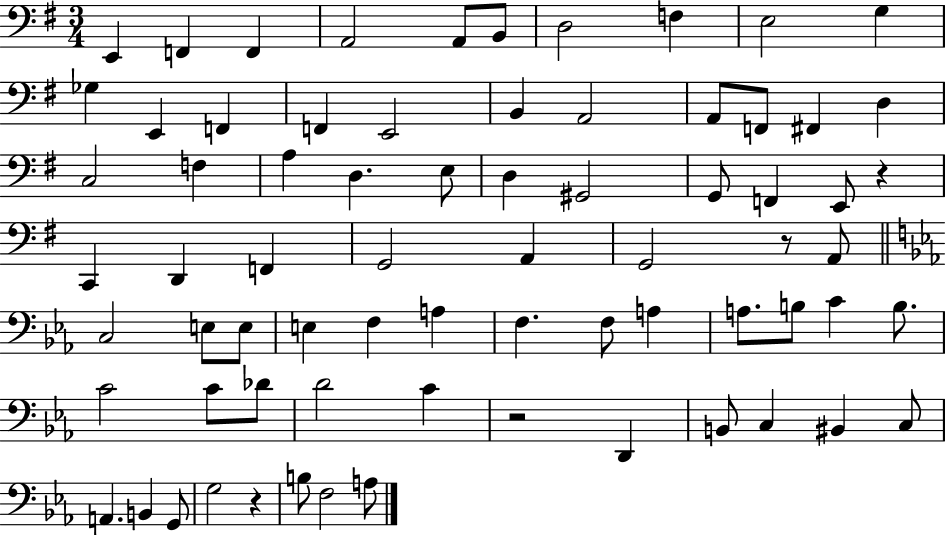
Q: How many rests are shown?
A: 4